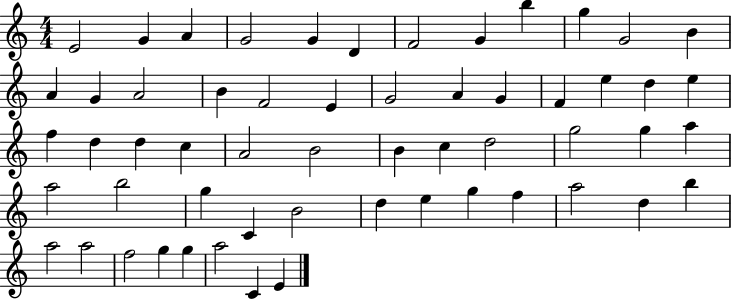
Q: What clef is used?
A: treble